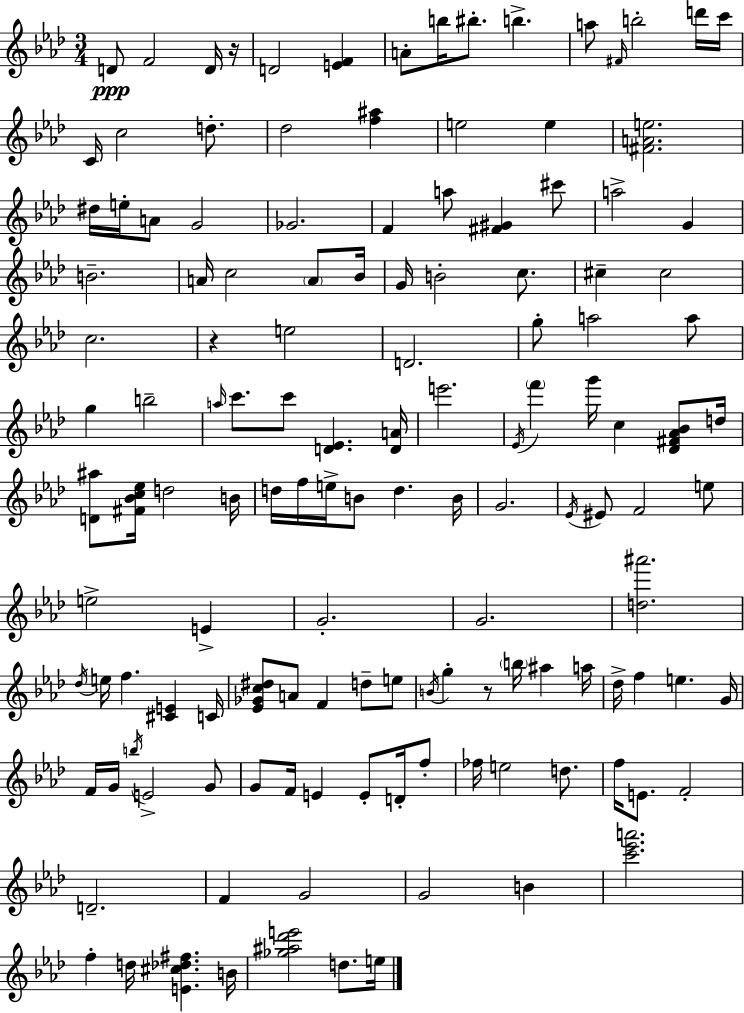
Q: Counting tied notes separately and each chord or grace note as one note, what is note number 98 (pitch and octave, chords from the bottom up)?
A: A5